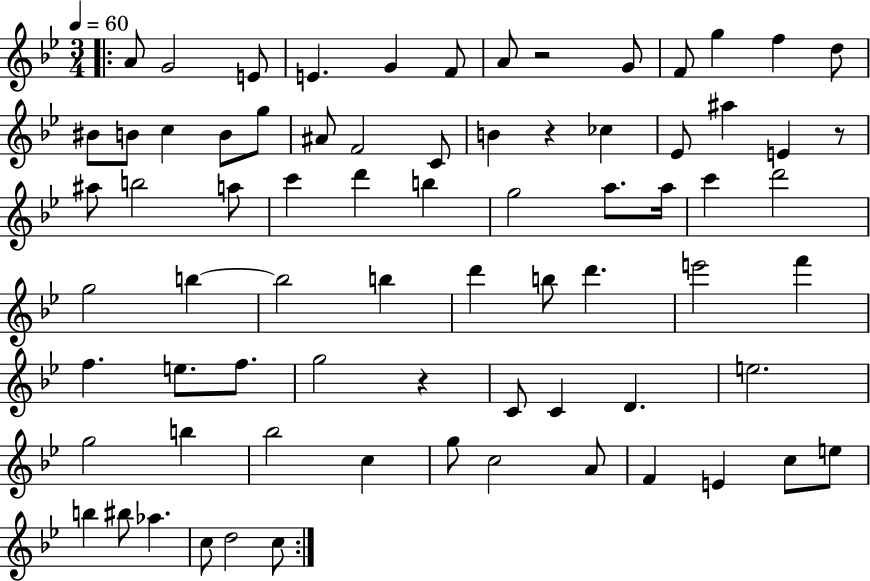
A4/e G4/h E4/e E4/q. G4/q F4/e A4/e R/h G4/e F4/e G5/q F5/q D5/e B#4/e B4/e C5/q B4/e G5/e A#4/e F4/h C4/e B4/q R/q Cb5/q Eb4/e A#5/q E4/q R/e A#5/e B5/h A5/e C6/q D6/q B5/q G5/h A5/e. A5/s C6/q D6/h G5/h B5/q B5/h B5/q D6/q B5/e D6/q. E6/h F6/q F5/q. E5/e. F5/e. G5/h R/q C4/e C4/q D4/q. E5/h. G5/h B5/q Bb5/h C5/q G5/e C5/h A4/e F4/q E4/q C5/e E5/e B5/q B#5/e Ab5/q. C5/e D5/h C5/e